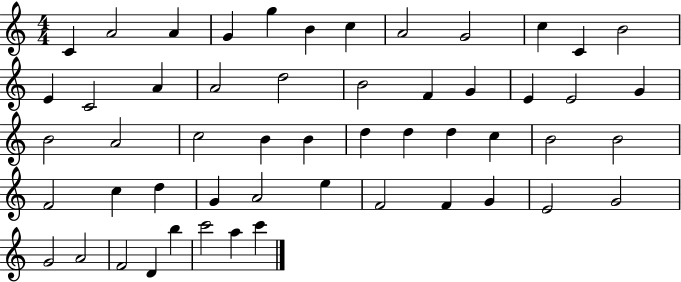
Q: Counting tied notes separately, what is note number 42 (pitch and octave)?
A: F4